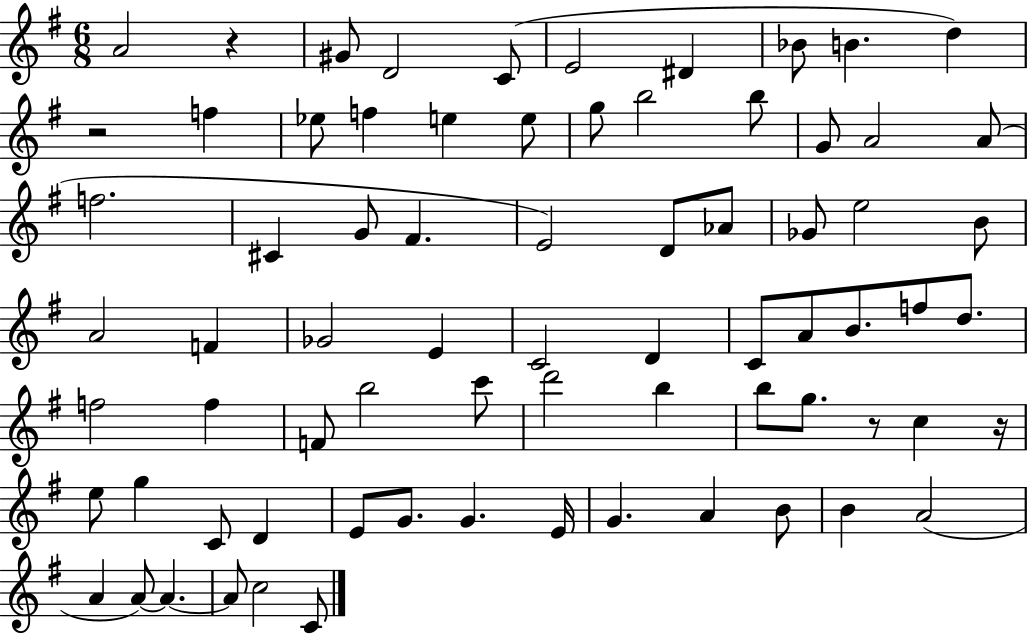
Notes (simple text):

A4/h R/q G#4/e D4/h C4/e E4/h D#4/q Bb4/e B4/q. D5/q R/h F5/q Eb5/e F5/q E5/q E5/e G5/e B5/h B5/e G4/e A4/h A4/e F5/h. C#4/q G4/e F#4/q. E4/h D4/e Ab4/e Gb4/e E5/h B4/e A4/h F4/q Gb4/h E4/q C4/h D4/q C4/e A4/e B4/e. F5/e D5/e. F5/h F5/q F4/e B5/h C6/e D6/h B5/q B5/e G5/e. R/e C5/q R/s E5/e G5/q C4/e D4/q E4/e G4/e. G4/q. E4/s G4/q. A4/q B4/e B4/q A4/h A4/q A4/e A4/q. A4/e C5/h C4/e